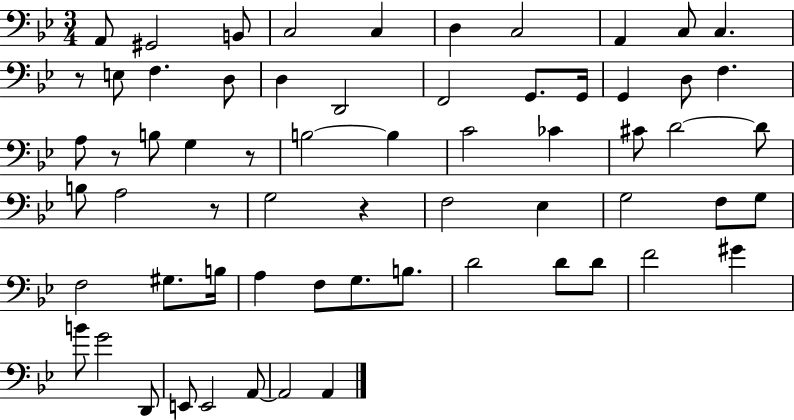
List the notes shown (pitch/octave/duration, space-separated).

A2/e G#2/h B2/e C3/h C3/q D3/q C3/h A2/q C3/e C3/q. R/e E3/e F3/q. D3/e D3/q D2/h F2/h G2/e. G2/s G2/q D3/e F3/q. A3/e R/e B3/e G3/q R/e B3/h B3/q C4/h Cb4/q C#4/e D4/h D4/e B3/e A3/h R/e G3/h R/q F3/h Eb3/q G3/h F3/e G3/e F3/h G#3/e. B3/s A3/q F3/e G3/e. B3/e. D4/h D4/e D4/e F4/h G#4/q B4/e G4/h D2/e E2/e E2/h A2/e A2/h A2/q